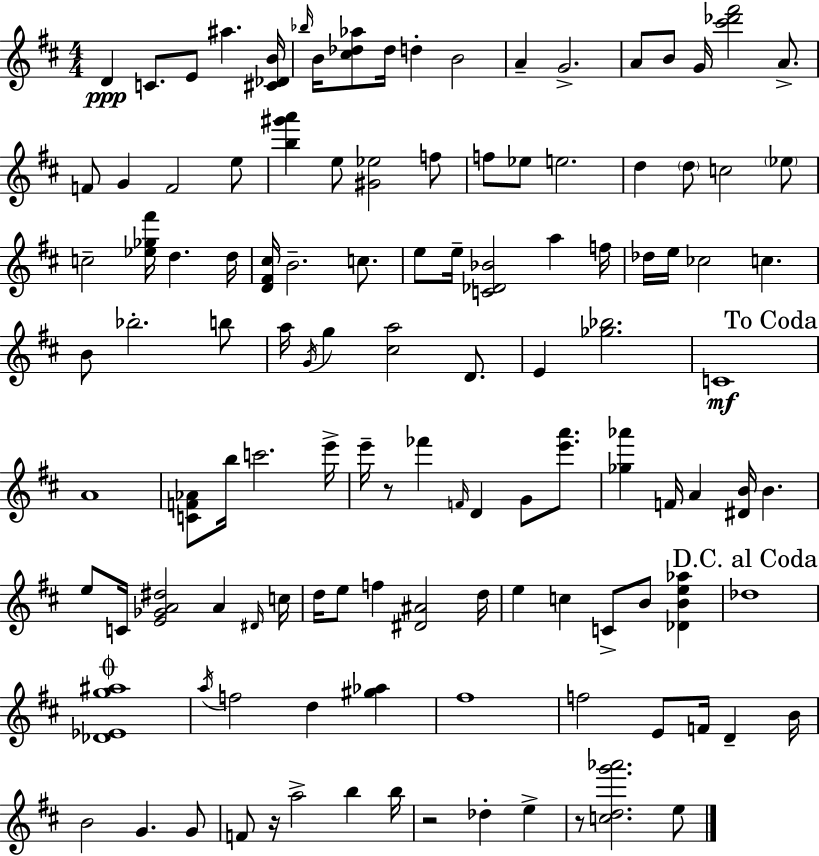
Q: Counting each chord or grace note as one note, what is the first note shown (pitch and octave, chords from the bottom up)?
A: D4